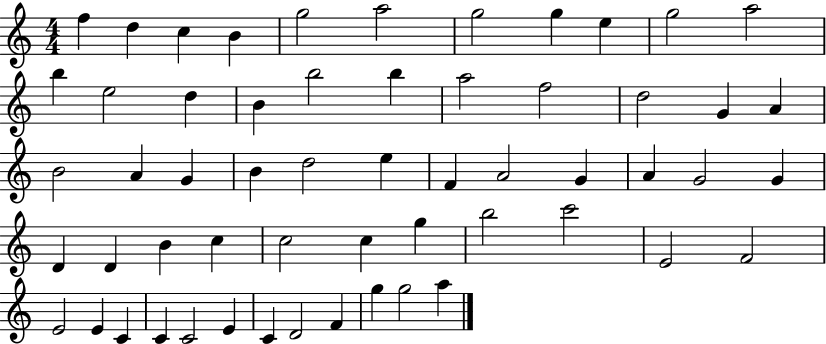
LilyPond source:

{
  \clef treble
  \numericTimeSignature
  \time 4/4
  \key c \major
  f''4 d''4 c''4 b'4 | g''2 a''2 | g''2 g''4 e''4 | g''2 a''2 | \break b''4 e''2 d''4 | b'4 b''2 b''4 | a''2 f''2 | d''2 g'4 a'4 | \break b'2 a'4 g'4 | b'4 d''2 e''4 | f'4 a'2 g'4 | a'4 g'2 g'4 | \break d'4 d'4 b'4 c''4 | c''2 c''4 g''4 | b''2 c'''2 | e'2 f'2 | \break e'2 e'4 c'4 | c'4 c'2 e'4 | c'4 d'2 f'4 | g''4 g''2 a''4 | \break \bar "|."
}